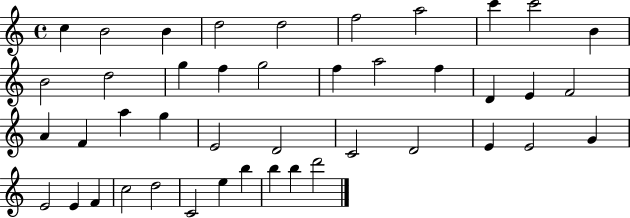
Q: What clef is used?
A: treble